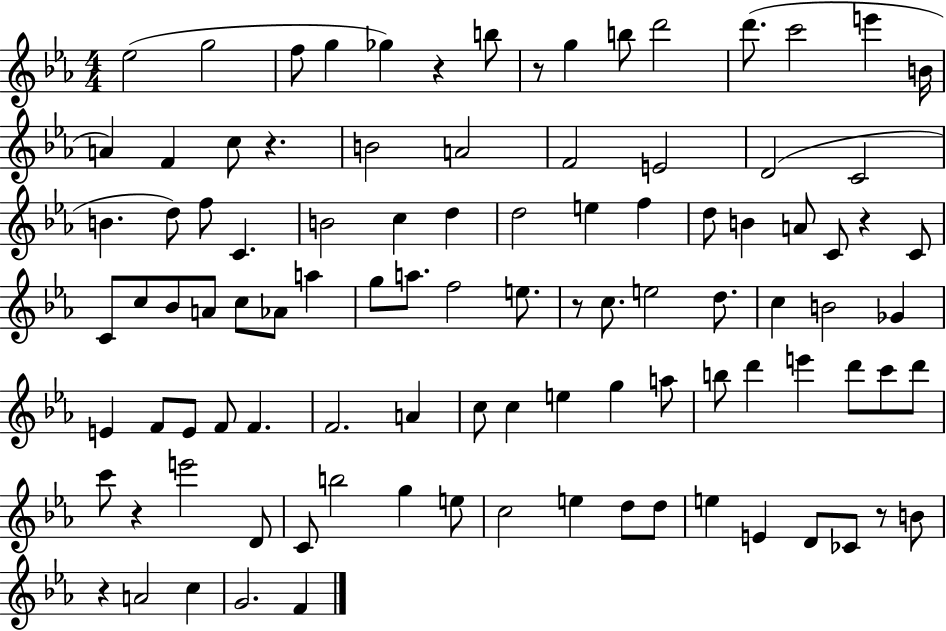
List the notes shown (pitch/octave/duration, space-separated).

Eb5/h G5/h F5/e G5/q Gb5/q R/q B5/e R/e G5/q B5/e D6/h D6/e. C6/h E6/q B4/s A4/q F4/q C5/e R/q. B4/h A4/h F4/h E4/h D4/h C4/h B4/q. D5/e F5/e C4/q. B4/h C5/q D5/q D5/h E5/q F5/q D5/e B4/q A4/e C4/e R/q C4/e C4/e C5/e Bb4/e A4/e C5/e Ab4/e A5/q G5/e A5/e. F5/h E5/e. R/e C5/e. E5/h D5/e. C5/q B4/h Gb4/q E4/q F4/e E4/e F4/e F4/q. F4/h. A4/q C5/e C5/q E5/q G5/q A5/e B5/e D6/q E6/q D6/e C6/e D6/e C6/e R/q E6/h D4/e C4/e B5/h G5/q E5/e C5/h E5/q D5/e D5/e E5/q E4/q D4/e Cb4/e R/e B4/e R/q A4/h C5/q G4/h. F4/q